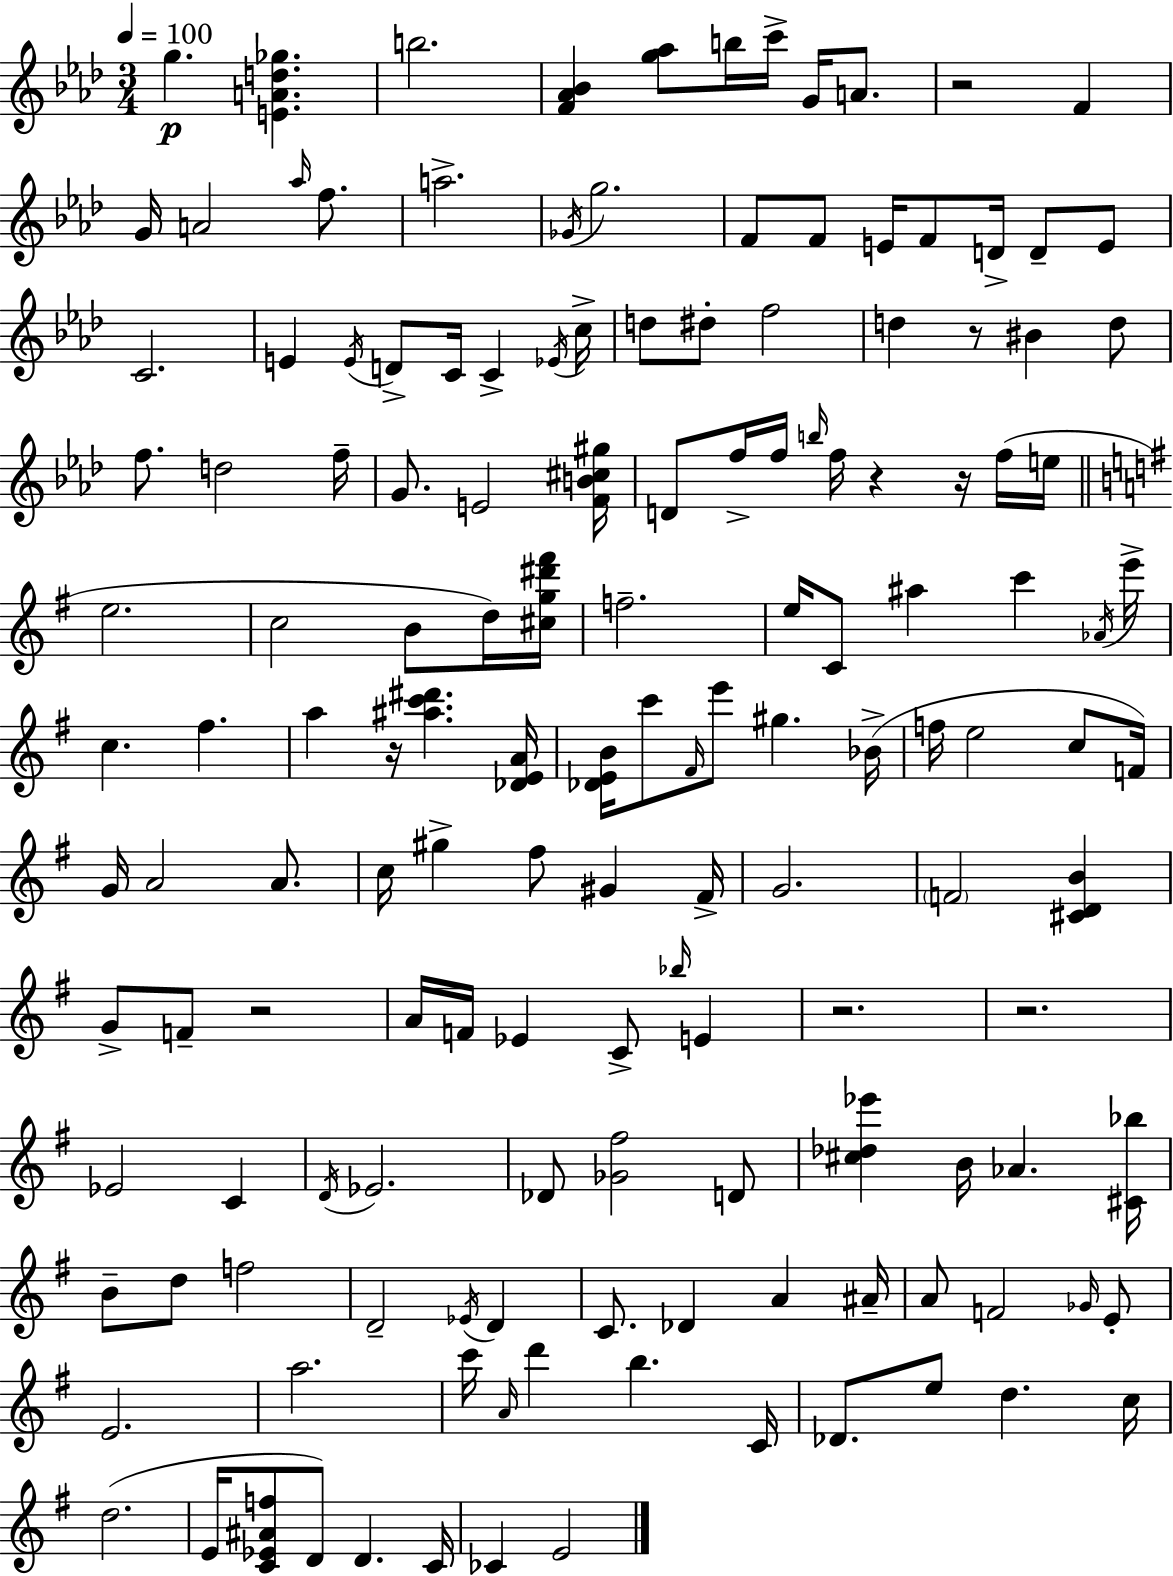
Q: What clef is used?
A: treble